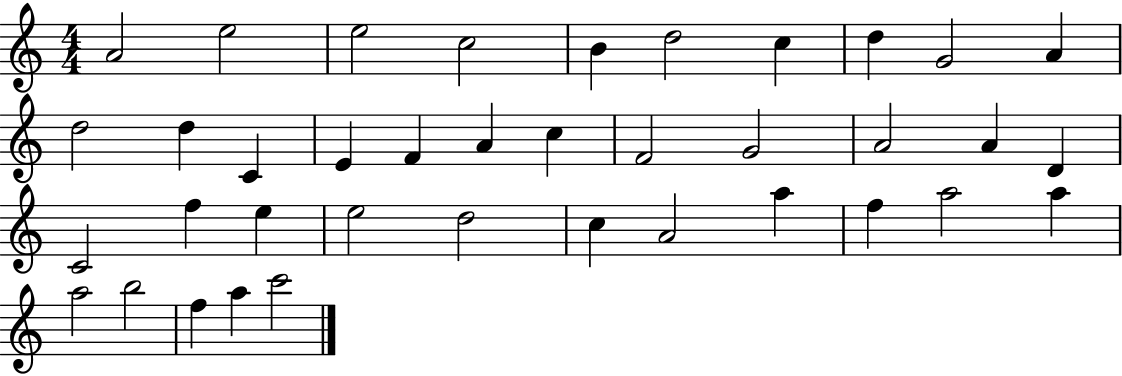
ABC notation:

X:1
T:
M:4/4
L:1/8
K:C
A4 e4 | e4 c4 | B2 d4 c2 | d2 G4 A2 |
d4 d2 C2 | E2 F2 A2 c2 | F4 G4 | A4 A2 D2 |
C4 f2 e2 | e4 d4 | c2 A4 a2 | f2 a4 a2 |
a4 b4 | f2 a2 c'4 |]